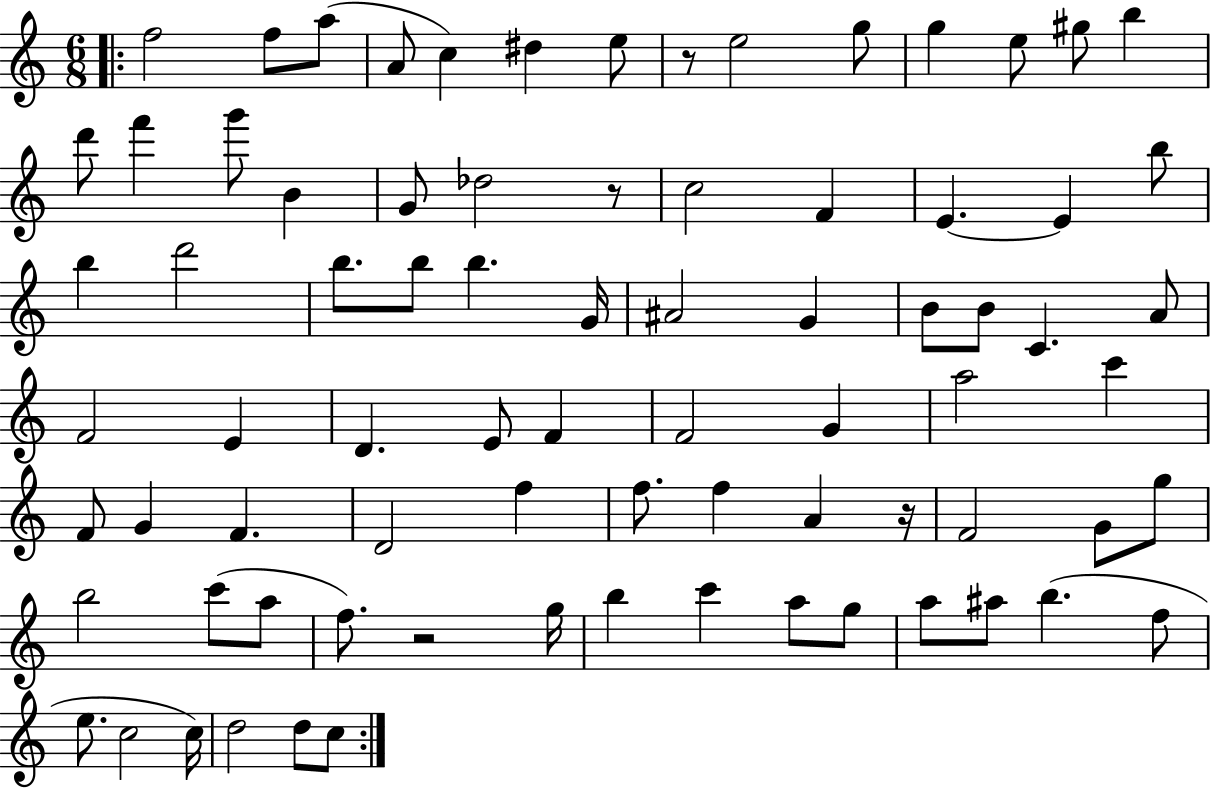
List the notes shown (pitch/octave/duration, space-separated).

F5/h F5/e A5/e A4/e C5/q D#5/q E5/e R/e E5/h G5/e G5/q E5/e G#5/e B5/q D6/e F6/q G6/e B4/q G4/e Db5/h R/e C5/h F4/q E4/q. E4/q B5/e B5/q D6/h B5/e. B5/e B5/q. G4/s A#4/h G4/q B4/e B4/e C4/q. A4/e F4/h E4/q D4/q. E4/e F4/q F4/h G4/q A5/h C6/q F4/e G4/q F4/q. D4/h F5/q F5/e. F5/q A4/q R/s F4/h G4/e G5/e B5/h C6/e A5/e F5/e. R/h G5/s B5/q C6/q A5/e G5/e A5/e A#5/e B5/q. F5/e E5/e. C5/h C5/s D5/h D5/e C5/e